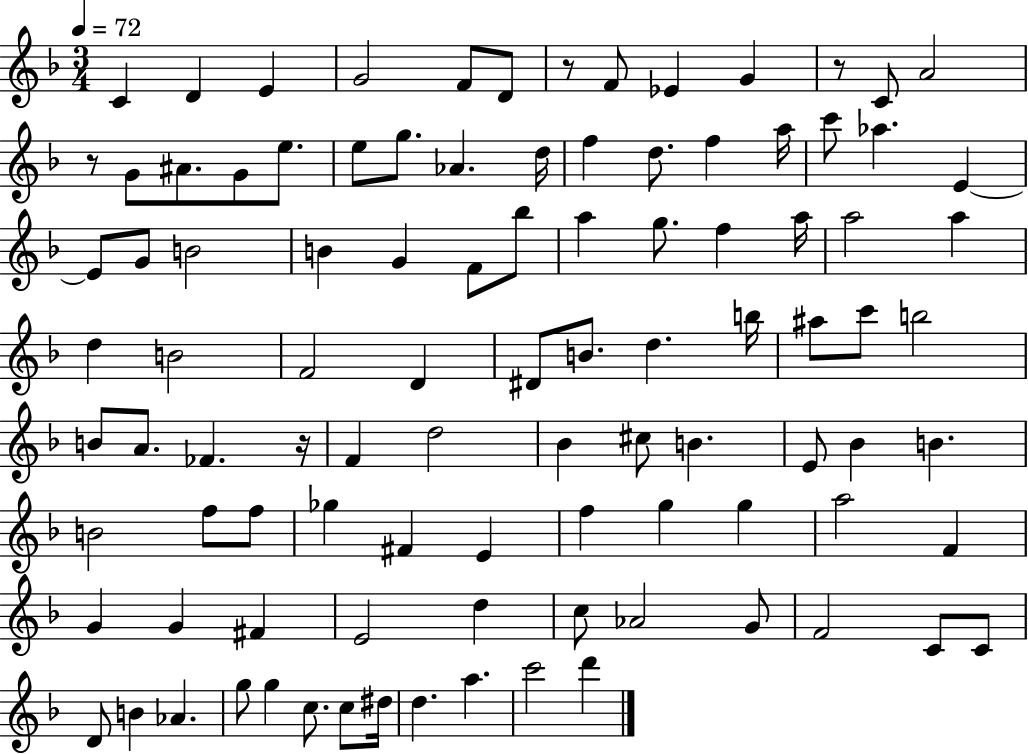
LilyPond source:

{
  \clef treble
  \numericTimeSignature
  \time 3/4
  \key f \major
  \tempo 4 = 72
  c'4 d'4 e'4 | g'2 f'8 d'8 | r8 f'8 ees'4 g'4 | r8 c'8 a'2 | \break r8 g'8 ais'8. g'8 e''8. | e''8 g''8. aes'4. d''16 | f''4 d''8. f''4 a''16 | c'''8 aes''4. e'4~ | \break e'8 g'8 b'2 | b'4 g'4 f'8 bes''8 | a''4 g''8. f''4 a''16 | a''2 a''4 | \break d''4 b'2 | f'2 d'4 | dis'8 b'8. d''4. b''16 | ais''8 c'''8 b''2 | \break b'8 a'8. fes'4. r16 | f'4 d''2 | bes'4 cis''8 b'4. | e'8 bes'4 b'4. | \break b'2 f''8 f''8 | ges''4 fis'4 e'4 | f''4 g''4 g''4 | a''2 f'4 | \break g'4 g'4 fis'4 | e'2 d''4 | c''8 aes'2 g'8 | f'2 c'8 c'8 | \break d'8 b'4 aes'4. | g''8 g''4 c''8. c''8 dis''16 | d''4. a''4. | c'''2 d'''4 | \break \bar "|."
}